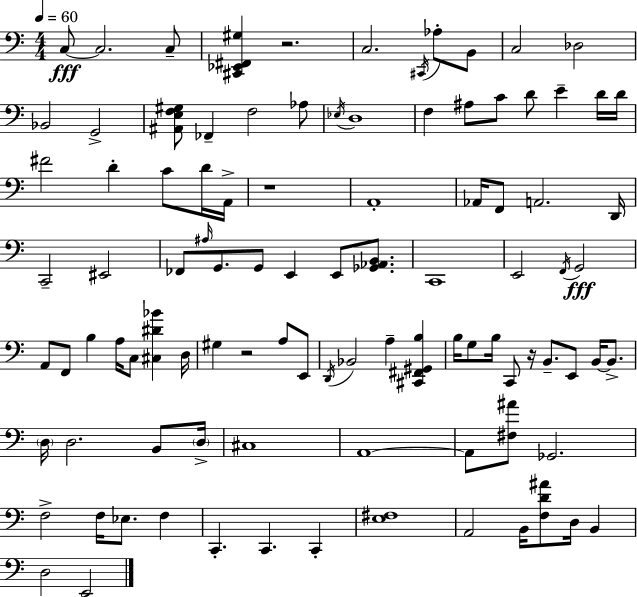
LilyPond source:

{
  \clef bass
  \numericTimeSignature
  \time 4/4
  \key c \major
  \tempo 4 = 60
  c8~\fff c2. c8-- | <cis, ees, fis, gis>4 r2. | c2. \acciaccatura { cis,16 } aes8-. b,8 | c2 des2 | \break bes,2 g,2-> | <ais, e f gis>8 fes,4-- f2 aes8 | \acciaccatura { ees16 } d1 | f4 ais8 c'8 d'8 e'4-- d'16 d'16 | \break fis'2 d'4-. c'8 d'16 a,16-> | r1 | a,1-. | aes,16 f,8 a,2. d,16 | \break c,2-- eis,2 | fes,8 \grace { ais16 } g,8. g,8 e,4 e,8 <ges, aes, b,>8. | c,1 | e,2 \acciaccatura { f,16 } g,2\fff | \break a,8 f,8 b4 a16 c8 <cis dis' bes'>4 d16 | gis4 r2 a8 e,8 | \acciaccatura { d,16 } bes,2 a4-- <cis, fis, gis, b>4 | b16 g8 b16 c,8 r16 b,8.-- e,8 b,16~ b,8.-> | \break \parenthesize d16 d2. b,8 \parenthesize d16-> | cis1 | a,1~ | a,8 <fis ais'>8 ges,2. | \break f2-> f16 ees8. f4 | c,4.-. c,4. c,4-. | <e fis>1 | a,2 b,16 <f d' ais'>8 d16 b,4 | \break d2 e,2 | \bar "|."
}